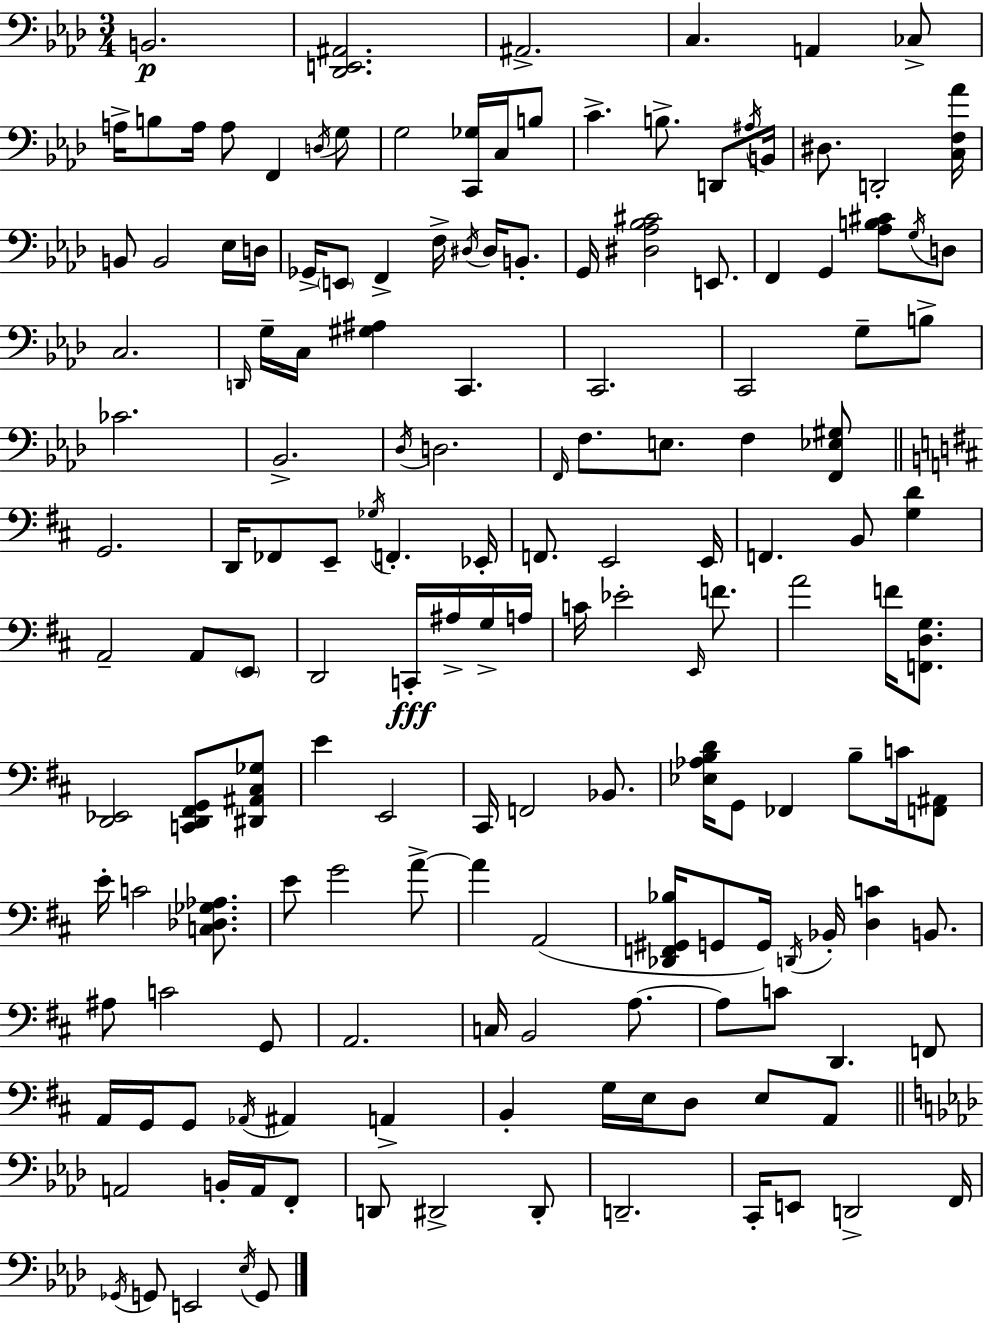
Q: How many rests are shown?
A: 0